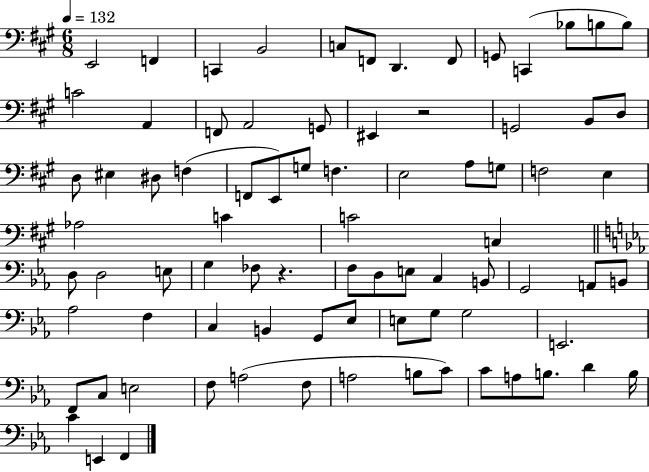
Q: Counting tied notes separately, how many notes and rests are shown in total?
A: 81